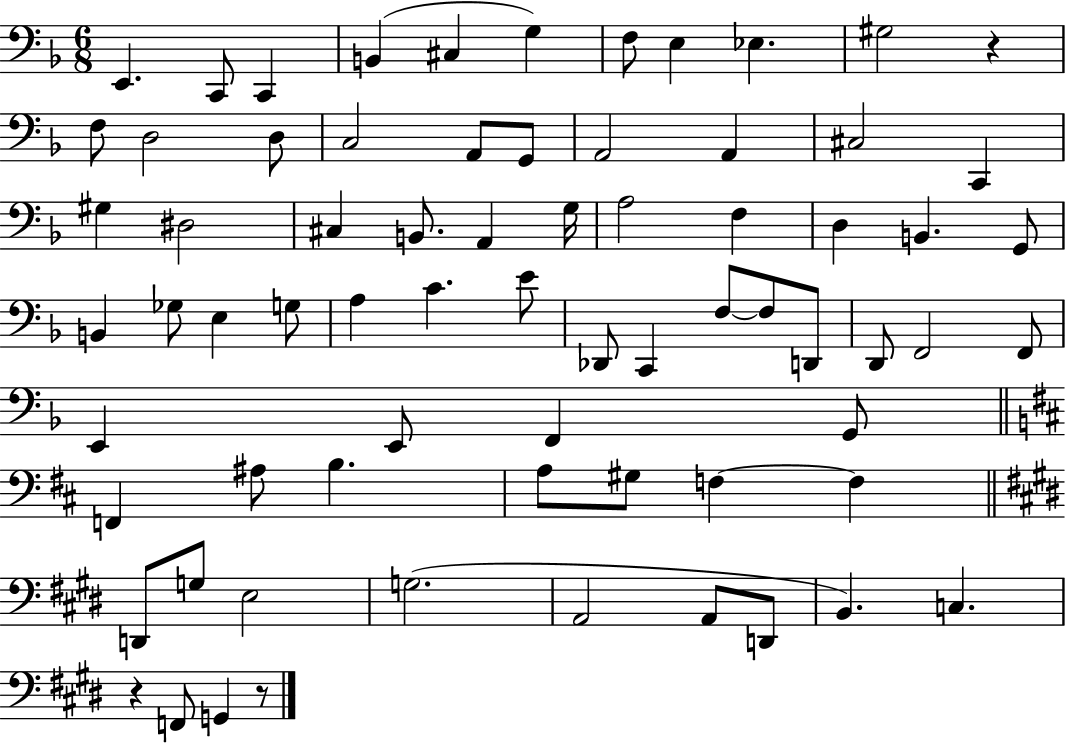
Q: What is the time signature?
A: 6/8